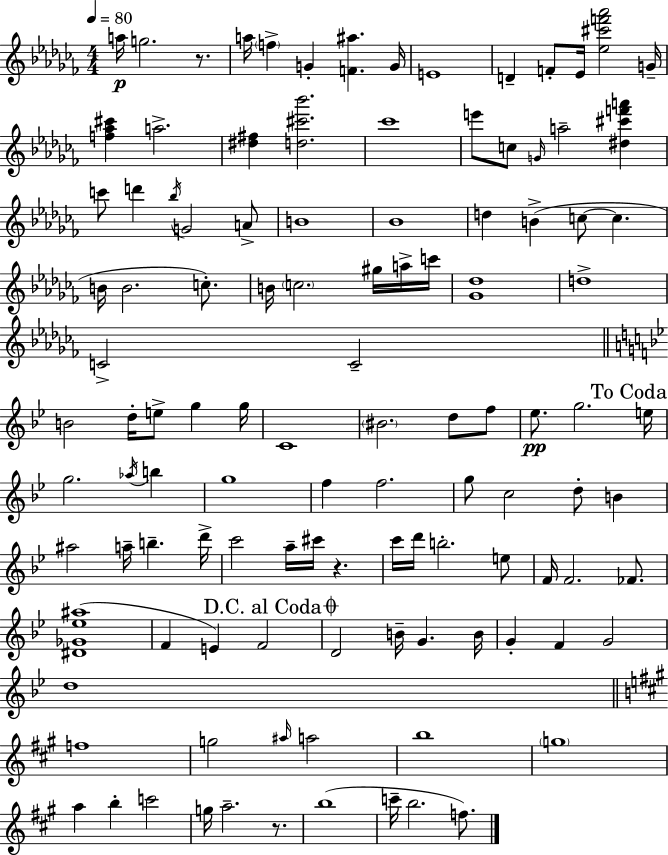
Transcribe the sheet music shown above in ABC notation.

X:1
T:
M:4/4
L:1/8
Q:1/4=80
K:Abm
!p!=a/2 =g6 z3/2 | =a/2 !accent!=f2 .=G2 [=F^a]3 =G/2 | =E8 | !tenuto!=D2 .=F E/2 [e^c'=f'a']4 !tenuto!=G/2 |
[=fa^c']2 !accent!=a6 | [^d^f]2 [=d^c'b']6 | c'8 | =e' =c {=G/2} !tenuto!=a4 [^d^c'=f'=a']2 |
=c' =d'2 {/b/2} =G4 !accent!=A | =B8 | B8 | =d2 (!accent!=B2 =c- =c3 |
=B/2 =B6 .=c3/2) | =B/2 =c6 ^g/2 !accent!=a/2 =c'/2 | [Gd]8 | !accent!=d8 |
!accent!=C4 !tenuto!=C4 ||
K:Bb
=B4 .d/2 !accent!=e g2 g/2 | C8 | ^B6 d f | !pp!e3/2 g6 =e/2 "^To Coda"|
g6 {/_a/2} =b2 | g8 | f2 f6 | g c4 .d =B2 |
^a4 !tenuto!=a/2 !tenuto!=b3 !accent!d'/2 | c'4 !tenuto!a/2 ^c'/2 z3 | c'/2 d'/2 .=b6 =e | F/2 F6 _F3/2 |
([^D_Ge^a]8 | F2 =E2) F4 "^D.C. al Coda"| !coda!D4 !tenuto!=B/2 G3 =B/2 | .G2 F2 G4 |
d8 ||
K:A
=f8 | =g4 {^a/2} =a4 | b8 | =g8 |
a2 .b2 =c'4 | =g/2 !tenuto!a6 z3/2 | (b8 | !tenuto!=c'/2 b6 =f3/2) |]